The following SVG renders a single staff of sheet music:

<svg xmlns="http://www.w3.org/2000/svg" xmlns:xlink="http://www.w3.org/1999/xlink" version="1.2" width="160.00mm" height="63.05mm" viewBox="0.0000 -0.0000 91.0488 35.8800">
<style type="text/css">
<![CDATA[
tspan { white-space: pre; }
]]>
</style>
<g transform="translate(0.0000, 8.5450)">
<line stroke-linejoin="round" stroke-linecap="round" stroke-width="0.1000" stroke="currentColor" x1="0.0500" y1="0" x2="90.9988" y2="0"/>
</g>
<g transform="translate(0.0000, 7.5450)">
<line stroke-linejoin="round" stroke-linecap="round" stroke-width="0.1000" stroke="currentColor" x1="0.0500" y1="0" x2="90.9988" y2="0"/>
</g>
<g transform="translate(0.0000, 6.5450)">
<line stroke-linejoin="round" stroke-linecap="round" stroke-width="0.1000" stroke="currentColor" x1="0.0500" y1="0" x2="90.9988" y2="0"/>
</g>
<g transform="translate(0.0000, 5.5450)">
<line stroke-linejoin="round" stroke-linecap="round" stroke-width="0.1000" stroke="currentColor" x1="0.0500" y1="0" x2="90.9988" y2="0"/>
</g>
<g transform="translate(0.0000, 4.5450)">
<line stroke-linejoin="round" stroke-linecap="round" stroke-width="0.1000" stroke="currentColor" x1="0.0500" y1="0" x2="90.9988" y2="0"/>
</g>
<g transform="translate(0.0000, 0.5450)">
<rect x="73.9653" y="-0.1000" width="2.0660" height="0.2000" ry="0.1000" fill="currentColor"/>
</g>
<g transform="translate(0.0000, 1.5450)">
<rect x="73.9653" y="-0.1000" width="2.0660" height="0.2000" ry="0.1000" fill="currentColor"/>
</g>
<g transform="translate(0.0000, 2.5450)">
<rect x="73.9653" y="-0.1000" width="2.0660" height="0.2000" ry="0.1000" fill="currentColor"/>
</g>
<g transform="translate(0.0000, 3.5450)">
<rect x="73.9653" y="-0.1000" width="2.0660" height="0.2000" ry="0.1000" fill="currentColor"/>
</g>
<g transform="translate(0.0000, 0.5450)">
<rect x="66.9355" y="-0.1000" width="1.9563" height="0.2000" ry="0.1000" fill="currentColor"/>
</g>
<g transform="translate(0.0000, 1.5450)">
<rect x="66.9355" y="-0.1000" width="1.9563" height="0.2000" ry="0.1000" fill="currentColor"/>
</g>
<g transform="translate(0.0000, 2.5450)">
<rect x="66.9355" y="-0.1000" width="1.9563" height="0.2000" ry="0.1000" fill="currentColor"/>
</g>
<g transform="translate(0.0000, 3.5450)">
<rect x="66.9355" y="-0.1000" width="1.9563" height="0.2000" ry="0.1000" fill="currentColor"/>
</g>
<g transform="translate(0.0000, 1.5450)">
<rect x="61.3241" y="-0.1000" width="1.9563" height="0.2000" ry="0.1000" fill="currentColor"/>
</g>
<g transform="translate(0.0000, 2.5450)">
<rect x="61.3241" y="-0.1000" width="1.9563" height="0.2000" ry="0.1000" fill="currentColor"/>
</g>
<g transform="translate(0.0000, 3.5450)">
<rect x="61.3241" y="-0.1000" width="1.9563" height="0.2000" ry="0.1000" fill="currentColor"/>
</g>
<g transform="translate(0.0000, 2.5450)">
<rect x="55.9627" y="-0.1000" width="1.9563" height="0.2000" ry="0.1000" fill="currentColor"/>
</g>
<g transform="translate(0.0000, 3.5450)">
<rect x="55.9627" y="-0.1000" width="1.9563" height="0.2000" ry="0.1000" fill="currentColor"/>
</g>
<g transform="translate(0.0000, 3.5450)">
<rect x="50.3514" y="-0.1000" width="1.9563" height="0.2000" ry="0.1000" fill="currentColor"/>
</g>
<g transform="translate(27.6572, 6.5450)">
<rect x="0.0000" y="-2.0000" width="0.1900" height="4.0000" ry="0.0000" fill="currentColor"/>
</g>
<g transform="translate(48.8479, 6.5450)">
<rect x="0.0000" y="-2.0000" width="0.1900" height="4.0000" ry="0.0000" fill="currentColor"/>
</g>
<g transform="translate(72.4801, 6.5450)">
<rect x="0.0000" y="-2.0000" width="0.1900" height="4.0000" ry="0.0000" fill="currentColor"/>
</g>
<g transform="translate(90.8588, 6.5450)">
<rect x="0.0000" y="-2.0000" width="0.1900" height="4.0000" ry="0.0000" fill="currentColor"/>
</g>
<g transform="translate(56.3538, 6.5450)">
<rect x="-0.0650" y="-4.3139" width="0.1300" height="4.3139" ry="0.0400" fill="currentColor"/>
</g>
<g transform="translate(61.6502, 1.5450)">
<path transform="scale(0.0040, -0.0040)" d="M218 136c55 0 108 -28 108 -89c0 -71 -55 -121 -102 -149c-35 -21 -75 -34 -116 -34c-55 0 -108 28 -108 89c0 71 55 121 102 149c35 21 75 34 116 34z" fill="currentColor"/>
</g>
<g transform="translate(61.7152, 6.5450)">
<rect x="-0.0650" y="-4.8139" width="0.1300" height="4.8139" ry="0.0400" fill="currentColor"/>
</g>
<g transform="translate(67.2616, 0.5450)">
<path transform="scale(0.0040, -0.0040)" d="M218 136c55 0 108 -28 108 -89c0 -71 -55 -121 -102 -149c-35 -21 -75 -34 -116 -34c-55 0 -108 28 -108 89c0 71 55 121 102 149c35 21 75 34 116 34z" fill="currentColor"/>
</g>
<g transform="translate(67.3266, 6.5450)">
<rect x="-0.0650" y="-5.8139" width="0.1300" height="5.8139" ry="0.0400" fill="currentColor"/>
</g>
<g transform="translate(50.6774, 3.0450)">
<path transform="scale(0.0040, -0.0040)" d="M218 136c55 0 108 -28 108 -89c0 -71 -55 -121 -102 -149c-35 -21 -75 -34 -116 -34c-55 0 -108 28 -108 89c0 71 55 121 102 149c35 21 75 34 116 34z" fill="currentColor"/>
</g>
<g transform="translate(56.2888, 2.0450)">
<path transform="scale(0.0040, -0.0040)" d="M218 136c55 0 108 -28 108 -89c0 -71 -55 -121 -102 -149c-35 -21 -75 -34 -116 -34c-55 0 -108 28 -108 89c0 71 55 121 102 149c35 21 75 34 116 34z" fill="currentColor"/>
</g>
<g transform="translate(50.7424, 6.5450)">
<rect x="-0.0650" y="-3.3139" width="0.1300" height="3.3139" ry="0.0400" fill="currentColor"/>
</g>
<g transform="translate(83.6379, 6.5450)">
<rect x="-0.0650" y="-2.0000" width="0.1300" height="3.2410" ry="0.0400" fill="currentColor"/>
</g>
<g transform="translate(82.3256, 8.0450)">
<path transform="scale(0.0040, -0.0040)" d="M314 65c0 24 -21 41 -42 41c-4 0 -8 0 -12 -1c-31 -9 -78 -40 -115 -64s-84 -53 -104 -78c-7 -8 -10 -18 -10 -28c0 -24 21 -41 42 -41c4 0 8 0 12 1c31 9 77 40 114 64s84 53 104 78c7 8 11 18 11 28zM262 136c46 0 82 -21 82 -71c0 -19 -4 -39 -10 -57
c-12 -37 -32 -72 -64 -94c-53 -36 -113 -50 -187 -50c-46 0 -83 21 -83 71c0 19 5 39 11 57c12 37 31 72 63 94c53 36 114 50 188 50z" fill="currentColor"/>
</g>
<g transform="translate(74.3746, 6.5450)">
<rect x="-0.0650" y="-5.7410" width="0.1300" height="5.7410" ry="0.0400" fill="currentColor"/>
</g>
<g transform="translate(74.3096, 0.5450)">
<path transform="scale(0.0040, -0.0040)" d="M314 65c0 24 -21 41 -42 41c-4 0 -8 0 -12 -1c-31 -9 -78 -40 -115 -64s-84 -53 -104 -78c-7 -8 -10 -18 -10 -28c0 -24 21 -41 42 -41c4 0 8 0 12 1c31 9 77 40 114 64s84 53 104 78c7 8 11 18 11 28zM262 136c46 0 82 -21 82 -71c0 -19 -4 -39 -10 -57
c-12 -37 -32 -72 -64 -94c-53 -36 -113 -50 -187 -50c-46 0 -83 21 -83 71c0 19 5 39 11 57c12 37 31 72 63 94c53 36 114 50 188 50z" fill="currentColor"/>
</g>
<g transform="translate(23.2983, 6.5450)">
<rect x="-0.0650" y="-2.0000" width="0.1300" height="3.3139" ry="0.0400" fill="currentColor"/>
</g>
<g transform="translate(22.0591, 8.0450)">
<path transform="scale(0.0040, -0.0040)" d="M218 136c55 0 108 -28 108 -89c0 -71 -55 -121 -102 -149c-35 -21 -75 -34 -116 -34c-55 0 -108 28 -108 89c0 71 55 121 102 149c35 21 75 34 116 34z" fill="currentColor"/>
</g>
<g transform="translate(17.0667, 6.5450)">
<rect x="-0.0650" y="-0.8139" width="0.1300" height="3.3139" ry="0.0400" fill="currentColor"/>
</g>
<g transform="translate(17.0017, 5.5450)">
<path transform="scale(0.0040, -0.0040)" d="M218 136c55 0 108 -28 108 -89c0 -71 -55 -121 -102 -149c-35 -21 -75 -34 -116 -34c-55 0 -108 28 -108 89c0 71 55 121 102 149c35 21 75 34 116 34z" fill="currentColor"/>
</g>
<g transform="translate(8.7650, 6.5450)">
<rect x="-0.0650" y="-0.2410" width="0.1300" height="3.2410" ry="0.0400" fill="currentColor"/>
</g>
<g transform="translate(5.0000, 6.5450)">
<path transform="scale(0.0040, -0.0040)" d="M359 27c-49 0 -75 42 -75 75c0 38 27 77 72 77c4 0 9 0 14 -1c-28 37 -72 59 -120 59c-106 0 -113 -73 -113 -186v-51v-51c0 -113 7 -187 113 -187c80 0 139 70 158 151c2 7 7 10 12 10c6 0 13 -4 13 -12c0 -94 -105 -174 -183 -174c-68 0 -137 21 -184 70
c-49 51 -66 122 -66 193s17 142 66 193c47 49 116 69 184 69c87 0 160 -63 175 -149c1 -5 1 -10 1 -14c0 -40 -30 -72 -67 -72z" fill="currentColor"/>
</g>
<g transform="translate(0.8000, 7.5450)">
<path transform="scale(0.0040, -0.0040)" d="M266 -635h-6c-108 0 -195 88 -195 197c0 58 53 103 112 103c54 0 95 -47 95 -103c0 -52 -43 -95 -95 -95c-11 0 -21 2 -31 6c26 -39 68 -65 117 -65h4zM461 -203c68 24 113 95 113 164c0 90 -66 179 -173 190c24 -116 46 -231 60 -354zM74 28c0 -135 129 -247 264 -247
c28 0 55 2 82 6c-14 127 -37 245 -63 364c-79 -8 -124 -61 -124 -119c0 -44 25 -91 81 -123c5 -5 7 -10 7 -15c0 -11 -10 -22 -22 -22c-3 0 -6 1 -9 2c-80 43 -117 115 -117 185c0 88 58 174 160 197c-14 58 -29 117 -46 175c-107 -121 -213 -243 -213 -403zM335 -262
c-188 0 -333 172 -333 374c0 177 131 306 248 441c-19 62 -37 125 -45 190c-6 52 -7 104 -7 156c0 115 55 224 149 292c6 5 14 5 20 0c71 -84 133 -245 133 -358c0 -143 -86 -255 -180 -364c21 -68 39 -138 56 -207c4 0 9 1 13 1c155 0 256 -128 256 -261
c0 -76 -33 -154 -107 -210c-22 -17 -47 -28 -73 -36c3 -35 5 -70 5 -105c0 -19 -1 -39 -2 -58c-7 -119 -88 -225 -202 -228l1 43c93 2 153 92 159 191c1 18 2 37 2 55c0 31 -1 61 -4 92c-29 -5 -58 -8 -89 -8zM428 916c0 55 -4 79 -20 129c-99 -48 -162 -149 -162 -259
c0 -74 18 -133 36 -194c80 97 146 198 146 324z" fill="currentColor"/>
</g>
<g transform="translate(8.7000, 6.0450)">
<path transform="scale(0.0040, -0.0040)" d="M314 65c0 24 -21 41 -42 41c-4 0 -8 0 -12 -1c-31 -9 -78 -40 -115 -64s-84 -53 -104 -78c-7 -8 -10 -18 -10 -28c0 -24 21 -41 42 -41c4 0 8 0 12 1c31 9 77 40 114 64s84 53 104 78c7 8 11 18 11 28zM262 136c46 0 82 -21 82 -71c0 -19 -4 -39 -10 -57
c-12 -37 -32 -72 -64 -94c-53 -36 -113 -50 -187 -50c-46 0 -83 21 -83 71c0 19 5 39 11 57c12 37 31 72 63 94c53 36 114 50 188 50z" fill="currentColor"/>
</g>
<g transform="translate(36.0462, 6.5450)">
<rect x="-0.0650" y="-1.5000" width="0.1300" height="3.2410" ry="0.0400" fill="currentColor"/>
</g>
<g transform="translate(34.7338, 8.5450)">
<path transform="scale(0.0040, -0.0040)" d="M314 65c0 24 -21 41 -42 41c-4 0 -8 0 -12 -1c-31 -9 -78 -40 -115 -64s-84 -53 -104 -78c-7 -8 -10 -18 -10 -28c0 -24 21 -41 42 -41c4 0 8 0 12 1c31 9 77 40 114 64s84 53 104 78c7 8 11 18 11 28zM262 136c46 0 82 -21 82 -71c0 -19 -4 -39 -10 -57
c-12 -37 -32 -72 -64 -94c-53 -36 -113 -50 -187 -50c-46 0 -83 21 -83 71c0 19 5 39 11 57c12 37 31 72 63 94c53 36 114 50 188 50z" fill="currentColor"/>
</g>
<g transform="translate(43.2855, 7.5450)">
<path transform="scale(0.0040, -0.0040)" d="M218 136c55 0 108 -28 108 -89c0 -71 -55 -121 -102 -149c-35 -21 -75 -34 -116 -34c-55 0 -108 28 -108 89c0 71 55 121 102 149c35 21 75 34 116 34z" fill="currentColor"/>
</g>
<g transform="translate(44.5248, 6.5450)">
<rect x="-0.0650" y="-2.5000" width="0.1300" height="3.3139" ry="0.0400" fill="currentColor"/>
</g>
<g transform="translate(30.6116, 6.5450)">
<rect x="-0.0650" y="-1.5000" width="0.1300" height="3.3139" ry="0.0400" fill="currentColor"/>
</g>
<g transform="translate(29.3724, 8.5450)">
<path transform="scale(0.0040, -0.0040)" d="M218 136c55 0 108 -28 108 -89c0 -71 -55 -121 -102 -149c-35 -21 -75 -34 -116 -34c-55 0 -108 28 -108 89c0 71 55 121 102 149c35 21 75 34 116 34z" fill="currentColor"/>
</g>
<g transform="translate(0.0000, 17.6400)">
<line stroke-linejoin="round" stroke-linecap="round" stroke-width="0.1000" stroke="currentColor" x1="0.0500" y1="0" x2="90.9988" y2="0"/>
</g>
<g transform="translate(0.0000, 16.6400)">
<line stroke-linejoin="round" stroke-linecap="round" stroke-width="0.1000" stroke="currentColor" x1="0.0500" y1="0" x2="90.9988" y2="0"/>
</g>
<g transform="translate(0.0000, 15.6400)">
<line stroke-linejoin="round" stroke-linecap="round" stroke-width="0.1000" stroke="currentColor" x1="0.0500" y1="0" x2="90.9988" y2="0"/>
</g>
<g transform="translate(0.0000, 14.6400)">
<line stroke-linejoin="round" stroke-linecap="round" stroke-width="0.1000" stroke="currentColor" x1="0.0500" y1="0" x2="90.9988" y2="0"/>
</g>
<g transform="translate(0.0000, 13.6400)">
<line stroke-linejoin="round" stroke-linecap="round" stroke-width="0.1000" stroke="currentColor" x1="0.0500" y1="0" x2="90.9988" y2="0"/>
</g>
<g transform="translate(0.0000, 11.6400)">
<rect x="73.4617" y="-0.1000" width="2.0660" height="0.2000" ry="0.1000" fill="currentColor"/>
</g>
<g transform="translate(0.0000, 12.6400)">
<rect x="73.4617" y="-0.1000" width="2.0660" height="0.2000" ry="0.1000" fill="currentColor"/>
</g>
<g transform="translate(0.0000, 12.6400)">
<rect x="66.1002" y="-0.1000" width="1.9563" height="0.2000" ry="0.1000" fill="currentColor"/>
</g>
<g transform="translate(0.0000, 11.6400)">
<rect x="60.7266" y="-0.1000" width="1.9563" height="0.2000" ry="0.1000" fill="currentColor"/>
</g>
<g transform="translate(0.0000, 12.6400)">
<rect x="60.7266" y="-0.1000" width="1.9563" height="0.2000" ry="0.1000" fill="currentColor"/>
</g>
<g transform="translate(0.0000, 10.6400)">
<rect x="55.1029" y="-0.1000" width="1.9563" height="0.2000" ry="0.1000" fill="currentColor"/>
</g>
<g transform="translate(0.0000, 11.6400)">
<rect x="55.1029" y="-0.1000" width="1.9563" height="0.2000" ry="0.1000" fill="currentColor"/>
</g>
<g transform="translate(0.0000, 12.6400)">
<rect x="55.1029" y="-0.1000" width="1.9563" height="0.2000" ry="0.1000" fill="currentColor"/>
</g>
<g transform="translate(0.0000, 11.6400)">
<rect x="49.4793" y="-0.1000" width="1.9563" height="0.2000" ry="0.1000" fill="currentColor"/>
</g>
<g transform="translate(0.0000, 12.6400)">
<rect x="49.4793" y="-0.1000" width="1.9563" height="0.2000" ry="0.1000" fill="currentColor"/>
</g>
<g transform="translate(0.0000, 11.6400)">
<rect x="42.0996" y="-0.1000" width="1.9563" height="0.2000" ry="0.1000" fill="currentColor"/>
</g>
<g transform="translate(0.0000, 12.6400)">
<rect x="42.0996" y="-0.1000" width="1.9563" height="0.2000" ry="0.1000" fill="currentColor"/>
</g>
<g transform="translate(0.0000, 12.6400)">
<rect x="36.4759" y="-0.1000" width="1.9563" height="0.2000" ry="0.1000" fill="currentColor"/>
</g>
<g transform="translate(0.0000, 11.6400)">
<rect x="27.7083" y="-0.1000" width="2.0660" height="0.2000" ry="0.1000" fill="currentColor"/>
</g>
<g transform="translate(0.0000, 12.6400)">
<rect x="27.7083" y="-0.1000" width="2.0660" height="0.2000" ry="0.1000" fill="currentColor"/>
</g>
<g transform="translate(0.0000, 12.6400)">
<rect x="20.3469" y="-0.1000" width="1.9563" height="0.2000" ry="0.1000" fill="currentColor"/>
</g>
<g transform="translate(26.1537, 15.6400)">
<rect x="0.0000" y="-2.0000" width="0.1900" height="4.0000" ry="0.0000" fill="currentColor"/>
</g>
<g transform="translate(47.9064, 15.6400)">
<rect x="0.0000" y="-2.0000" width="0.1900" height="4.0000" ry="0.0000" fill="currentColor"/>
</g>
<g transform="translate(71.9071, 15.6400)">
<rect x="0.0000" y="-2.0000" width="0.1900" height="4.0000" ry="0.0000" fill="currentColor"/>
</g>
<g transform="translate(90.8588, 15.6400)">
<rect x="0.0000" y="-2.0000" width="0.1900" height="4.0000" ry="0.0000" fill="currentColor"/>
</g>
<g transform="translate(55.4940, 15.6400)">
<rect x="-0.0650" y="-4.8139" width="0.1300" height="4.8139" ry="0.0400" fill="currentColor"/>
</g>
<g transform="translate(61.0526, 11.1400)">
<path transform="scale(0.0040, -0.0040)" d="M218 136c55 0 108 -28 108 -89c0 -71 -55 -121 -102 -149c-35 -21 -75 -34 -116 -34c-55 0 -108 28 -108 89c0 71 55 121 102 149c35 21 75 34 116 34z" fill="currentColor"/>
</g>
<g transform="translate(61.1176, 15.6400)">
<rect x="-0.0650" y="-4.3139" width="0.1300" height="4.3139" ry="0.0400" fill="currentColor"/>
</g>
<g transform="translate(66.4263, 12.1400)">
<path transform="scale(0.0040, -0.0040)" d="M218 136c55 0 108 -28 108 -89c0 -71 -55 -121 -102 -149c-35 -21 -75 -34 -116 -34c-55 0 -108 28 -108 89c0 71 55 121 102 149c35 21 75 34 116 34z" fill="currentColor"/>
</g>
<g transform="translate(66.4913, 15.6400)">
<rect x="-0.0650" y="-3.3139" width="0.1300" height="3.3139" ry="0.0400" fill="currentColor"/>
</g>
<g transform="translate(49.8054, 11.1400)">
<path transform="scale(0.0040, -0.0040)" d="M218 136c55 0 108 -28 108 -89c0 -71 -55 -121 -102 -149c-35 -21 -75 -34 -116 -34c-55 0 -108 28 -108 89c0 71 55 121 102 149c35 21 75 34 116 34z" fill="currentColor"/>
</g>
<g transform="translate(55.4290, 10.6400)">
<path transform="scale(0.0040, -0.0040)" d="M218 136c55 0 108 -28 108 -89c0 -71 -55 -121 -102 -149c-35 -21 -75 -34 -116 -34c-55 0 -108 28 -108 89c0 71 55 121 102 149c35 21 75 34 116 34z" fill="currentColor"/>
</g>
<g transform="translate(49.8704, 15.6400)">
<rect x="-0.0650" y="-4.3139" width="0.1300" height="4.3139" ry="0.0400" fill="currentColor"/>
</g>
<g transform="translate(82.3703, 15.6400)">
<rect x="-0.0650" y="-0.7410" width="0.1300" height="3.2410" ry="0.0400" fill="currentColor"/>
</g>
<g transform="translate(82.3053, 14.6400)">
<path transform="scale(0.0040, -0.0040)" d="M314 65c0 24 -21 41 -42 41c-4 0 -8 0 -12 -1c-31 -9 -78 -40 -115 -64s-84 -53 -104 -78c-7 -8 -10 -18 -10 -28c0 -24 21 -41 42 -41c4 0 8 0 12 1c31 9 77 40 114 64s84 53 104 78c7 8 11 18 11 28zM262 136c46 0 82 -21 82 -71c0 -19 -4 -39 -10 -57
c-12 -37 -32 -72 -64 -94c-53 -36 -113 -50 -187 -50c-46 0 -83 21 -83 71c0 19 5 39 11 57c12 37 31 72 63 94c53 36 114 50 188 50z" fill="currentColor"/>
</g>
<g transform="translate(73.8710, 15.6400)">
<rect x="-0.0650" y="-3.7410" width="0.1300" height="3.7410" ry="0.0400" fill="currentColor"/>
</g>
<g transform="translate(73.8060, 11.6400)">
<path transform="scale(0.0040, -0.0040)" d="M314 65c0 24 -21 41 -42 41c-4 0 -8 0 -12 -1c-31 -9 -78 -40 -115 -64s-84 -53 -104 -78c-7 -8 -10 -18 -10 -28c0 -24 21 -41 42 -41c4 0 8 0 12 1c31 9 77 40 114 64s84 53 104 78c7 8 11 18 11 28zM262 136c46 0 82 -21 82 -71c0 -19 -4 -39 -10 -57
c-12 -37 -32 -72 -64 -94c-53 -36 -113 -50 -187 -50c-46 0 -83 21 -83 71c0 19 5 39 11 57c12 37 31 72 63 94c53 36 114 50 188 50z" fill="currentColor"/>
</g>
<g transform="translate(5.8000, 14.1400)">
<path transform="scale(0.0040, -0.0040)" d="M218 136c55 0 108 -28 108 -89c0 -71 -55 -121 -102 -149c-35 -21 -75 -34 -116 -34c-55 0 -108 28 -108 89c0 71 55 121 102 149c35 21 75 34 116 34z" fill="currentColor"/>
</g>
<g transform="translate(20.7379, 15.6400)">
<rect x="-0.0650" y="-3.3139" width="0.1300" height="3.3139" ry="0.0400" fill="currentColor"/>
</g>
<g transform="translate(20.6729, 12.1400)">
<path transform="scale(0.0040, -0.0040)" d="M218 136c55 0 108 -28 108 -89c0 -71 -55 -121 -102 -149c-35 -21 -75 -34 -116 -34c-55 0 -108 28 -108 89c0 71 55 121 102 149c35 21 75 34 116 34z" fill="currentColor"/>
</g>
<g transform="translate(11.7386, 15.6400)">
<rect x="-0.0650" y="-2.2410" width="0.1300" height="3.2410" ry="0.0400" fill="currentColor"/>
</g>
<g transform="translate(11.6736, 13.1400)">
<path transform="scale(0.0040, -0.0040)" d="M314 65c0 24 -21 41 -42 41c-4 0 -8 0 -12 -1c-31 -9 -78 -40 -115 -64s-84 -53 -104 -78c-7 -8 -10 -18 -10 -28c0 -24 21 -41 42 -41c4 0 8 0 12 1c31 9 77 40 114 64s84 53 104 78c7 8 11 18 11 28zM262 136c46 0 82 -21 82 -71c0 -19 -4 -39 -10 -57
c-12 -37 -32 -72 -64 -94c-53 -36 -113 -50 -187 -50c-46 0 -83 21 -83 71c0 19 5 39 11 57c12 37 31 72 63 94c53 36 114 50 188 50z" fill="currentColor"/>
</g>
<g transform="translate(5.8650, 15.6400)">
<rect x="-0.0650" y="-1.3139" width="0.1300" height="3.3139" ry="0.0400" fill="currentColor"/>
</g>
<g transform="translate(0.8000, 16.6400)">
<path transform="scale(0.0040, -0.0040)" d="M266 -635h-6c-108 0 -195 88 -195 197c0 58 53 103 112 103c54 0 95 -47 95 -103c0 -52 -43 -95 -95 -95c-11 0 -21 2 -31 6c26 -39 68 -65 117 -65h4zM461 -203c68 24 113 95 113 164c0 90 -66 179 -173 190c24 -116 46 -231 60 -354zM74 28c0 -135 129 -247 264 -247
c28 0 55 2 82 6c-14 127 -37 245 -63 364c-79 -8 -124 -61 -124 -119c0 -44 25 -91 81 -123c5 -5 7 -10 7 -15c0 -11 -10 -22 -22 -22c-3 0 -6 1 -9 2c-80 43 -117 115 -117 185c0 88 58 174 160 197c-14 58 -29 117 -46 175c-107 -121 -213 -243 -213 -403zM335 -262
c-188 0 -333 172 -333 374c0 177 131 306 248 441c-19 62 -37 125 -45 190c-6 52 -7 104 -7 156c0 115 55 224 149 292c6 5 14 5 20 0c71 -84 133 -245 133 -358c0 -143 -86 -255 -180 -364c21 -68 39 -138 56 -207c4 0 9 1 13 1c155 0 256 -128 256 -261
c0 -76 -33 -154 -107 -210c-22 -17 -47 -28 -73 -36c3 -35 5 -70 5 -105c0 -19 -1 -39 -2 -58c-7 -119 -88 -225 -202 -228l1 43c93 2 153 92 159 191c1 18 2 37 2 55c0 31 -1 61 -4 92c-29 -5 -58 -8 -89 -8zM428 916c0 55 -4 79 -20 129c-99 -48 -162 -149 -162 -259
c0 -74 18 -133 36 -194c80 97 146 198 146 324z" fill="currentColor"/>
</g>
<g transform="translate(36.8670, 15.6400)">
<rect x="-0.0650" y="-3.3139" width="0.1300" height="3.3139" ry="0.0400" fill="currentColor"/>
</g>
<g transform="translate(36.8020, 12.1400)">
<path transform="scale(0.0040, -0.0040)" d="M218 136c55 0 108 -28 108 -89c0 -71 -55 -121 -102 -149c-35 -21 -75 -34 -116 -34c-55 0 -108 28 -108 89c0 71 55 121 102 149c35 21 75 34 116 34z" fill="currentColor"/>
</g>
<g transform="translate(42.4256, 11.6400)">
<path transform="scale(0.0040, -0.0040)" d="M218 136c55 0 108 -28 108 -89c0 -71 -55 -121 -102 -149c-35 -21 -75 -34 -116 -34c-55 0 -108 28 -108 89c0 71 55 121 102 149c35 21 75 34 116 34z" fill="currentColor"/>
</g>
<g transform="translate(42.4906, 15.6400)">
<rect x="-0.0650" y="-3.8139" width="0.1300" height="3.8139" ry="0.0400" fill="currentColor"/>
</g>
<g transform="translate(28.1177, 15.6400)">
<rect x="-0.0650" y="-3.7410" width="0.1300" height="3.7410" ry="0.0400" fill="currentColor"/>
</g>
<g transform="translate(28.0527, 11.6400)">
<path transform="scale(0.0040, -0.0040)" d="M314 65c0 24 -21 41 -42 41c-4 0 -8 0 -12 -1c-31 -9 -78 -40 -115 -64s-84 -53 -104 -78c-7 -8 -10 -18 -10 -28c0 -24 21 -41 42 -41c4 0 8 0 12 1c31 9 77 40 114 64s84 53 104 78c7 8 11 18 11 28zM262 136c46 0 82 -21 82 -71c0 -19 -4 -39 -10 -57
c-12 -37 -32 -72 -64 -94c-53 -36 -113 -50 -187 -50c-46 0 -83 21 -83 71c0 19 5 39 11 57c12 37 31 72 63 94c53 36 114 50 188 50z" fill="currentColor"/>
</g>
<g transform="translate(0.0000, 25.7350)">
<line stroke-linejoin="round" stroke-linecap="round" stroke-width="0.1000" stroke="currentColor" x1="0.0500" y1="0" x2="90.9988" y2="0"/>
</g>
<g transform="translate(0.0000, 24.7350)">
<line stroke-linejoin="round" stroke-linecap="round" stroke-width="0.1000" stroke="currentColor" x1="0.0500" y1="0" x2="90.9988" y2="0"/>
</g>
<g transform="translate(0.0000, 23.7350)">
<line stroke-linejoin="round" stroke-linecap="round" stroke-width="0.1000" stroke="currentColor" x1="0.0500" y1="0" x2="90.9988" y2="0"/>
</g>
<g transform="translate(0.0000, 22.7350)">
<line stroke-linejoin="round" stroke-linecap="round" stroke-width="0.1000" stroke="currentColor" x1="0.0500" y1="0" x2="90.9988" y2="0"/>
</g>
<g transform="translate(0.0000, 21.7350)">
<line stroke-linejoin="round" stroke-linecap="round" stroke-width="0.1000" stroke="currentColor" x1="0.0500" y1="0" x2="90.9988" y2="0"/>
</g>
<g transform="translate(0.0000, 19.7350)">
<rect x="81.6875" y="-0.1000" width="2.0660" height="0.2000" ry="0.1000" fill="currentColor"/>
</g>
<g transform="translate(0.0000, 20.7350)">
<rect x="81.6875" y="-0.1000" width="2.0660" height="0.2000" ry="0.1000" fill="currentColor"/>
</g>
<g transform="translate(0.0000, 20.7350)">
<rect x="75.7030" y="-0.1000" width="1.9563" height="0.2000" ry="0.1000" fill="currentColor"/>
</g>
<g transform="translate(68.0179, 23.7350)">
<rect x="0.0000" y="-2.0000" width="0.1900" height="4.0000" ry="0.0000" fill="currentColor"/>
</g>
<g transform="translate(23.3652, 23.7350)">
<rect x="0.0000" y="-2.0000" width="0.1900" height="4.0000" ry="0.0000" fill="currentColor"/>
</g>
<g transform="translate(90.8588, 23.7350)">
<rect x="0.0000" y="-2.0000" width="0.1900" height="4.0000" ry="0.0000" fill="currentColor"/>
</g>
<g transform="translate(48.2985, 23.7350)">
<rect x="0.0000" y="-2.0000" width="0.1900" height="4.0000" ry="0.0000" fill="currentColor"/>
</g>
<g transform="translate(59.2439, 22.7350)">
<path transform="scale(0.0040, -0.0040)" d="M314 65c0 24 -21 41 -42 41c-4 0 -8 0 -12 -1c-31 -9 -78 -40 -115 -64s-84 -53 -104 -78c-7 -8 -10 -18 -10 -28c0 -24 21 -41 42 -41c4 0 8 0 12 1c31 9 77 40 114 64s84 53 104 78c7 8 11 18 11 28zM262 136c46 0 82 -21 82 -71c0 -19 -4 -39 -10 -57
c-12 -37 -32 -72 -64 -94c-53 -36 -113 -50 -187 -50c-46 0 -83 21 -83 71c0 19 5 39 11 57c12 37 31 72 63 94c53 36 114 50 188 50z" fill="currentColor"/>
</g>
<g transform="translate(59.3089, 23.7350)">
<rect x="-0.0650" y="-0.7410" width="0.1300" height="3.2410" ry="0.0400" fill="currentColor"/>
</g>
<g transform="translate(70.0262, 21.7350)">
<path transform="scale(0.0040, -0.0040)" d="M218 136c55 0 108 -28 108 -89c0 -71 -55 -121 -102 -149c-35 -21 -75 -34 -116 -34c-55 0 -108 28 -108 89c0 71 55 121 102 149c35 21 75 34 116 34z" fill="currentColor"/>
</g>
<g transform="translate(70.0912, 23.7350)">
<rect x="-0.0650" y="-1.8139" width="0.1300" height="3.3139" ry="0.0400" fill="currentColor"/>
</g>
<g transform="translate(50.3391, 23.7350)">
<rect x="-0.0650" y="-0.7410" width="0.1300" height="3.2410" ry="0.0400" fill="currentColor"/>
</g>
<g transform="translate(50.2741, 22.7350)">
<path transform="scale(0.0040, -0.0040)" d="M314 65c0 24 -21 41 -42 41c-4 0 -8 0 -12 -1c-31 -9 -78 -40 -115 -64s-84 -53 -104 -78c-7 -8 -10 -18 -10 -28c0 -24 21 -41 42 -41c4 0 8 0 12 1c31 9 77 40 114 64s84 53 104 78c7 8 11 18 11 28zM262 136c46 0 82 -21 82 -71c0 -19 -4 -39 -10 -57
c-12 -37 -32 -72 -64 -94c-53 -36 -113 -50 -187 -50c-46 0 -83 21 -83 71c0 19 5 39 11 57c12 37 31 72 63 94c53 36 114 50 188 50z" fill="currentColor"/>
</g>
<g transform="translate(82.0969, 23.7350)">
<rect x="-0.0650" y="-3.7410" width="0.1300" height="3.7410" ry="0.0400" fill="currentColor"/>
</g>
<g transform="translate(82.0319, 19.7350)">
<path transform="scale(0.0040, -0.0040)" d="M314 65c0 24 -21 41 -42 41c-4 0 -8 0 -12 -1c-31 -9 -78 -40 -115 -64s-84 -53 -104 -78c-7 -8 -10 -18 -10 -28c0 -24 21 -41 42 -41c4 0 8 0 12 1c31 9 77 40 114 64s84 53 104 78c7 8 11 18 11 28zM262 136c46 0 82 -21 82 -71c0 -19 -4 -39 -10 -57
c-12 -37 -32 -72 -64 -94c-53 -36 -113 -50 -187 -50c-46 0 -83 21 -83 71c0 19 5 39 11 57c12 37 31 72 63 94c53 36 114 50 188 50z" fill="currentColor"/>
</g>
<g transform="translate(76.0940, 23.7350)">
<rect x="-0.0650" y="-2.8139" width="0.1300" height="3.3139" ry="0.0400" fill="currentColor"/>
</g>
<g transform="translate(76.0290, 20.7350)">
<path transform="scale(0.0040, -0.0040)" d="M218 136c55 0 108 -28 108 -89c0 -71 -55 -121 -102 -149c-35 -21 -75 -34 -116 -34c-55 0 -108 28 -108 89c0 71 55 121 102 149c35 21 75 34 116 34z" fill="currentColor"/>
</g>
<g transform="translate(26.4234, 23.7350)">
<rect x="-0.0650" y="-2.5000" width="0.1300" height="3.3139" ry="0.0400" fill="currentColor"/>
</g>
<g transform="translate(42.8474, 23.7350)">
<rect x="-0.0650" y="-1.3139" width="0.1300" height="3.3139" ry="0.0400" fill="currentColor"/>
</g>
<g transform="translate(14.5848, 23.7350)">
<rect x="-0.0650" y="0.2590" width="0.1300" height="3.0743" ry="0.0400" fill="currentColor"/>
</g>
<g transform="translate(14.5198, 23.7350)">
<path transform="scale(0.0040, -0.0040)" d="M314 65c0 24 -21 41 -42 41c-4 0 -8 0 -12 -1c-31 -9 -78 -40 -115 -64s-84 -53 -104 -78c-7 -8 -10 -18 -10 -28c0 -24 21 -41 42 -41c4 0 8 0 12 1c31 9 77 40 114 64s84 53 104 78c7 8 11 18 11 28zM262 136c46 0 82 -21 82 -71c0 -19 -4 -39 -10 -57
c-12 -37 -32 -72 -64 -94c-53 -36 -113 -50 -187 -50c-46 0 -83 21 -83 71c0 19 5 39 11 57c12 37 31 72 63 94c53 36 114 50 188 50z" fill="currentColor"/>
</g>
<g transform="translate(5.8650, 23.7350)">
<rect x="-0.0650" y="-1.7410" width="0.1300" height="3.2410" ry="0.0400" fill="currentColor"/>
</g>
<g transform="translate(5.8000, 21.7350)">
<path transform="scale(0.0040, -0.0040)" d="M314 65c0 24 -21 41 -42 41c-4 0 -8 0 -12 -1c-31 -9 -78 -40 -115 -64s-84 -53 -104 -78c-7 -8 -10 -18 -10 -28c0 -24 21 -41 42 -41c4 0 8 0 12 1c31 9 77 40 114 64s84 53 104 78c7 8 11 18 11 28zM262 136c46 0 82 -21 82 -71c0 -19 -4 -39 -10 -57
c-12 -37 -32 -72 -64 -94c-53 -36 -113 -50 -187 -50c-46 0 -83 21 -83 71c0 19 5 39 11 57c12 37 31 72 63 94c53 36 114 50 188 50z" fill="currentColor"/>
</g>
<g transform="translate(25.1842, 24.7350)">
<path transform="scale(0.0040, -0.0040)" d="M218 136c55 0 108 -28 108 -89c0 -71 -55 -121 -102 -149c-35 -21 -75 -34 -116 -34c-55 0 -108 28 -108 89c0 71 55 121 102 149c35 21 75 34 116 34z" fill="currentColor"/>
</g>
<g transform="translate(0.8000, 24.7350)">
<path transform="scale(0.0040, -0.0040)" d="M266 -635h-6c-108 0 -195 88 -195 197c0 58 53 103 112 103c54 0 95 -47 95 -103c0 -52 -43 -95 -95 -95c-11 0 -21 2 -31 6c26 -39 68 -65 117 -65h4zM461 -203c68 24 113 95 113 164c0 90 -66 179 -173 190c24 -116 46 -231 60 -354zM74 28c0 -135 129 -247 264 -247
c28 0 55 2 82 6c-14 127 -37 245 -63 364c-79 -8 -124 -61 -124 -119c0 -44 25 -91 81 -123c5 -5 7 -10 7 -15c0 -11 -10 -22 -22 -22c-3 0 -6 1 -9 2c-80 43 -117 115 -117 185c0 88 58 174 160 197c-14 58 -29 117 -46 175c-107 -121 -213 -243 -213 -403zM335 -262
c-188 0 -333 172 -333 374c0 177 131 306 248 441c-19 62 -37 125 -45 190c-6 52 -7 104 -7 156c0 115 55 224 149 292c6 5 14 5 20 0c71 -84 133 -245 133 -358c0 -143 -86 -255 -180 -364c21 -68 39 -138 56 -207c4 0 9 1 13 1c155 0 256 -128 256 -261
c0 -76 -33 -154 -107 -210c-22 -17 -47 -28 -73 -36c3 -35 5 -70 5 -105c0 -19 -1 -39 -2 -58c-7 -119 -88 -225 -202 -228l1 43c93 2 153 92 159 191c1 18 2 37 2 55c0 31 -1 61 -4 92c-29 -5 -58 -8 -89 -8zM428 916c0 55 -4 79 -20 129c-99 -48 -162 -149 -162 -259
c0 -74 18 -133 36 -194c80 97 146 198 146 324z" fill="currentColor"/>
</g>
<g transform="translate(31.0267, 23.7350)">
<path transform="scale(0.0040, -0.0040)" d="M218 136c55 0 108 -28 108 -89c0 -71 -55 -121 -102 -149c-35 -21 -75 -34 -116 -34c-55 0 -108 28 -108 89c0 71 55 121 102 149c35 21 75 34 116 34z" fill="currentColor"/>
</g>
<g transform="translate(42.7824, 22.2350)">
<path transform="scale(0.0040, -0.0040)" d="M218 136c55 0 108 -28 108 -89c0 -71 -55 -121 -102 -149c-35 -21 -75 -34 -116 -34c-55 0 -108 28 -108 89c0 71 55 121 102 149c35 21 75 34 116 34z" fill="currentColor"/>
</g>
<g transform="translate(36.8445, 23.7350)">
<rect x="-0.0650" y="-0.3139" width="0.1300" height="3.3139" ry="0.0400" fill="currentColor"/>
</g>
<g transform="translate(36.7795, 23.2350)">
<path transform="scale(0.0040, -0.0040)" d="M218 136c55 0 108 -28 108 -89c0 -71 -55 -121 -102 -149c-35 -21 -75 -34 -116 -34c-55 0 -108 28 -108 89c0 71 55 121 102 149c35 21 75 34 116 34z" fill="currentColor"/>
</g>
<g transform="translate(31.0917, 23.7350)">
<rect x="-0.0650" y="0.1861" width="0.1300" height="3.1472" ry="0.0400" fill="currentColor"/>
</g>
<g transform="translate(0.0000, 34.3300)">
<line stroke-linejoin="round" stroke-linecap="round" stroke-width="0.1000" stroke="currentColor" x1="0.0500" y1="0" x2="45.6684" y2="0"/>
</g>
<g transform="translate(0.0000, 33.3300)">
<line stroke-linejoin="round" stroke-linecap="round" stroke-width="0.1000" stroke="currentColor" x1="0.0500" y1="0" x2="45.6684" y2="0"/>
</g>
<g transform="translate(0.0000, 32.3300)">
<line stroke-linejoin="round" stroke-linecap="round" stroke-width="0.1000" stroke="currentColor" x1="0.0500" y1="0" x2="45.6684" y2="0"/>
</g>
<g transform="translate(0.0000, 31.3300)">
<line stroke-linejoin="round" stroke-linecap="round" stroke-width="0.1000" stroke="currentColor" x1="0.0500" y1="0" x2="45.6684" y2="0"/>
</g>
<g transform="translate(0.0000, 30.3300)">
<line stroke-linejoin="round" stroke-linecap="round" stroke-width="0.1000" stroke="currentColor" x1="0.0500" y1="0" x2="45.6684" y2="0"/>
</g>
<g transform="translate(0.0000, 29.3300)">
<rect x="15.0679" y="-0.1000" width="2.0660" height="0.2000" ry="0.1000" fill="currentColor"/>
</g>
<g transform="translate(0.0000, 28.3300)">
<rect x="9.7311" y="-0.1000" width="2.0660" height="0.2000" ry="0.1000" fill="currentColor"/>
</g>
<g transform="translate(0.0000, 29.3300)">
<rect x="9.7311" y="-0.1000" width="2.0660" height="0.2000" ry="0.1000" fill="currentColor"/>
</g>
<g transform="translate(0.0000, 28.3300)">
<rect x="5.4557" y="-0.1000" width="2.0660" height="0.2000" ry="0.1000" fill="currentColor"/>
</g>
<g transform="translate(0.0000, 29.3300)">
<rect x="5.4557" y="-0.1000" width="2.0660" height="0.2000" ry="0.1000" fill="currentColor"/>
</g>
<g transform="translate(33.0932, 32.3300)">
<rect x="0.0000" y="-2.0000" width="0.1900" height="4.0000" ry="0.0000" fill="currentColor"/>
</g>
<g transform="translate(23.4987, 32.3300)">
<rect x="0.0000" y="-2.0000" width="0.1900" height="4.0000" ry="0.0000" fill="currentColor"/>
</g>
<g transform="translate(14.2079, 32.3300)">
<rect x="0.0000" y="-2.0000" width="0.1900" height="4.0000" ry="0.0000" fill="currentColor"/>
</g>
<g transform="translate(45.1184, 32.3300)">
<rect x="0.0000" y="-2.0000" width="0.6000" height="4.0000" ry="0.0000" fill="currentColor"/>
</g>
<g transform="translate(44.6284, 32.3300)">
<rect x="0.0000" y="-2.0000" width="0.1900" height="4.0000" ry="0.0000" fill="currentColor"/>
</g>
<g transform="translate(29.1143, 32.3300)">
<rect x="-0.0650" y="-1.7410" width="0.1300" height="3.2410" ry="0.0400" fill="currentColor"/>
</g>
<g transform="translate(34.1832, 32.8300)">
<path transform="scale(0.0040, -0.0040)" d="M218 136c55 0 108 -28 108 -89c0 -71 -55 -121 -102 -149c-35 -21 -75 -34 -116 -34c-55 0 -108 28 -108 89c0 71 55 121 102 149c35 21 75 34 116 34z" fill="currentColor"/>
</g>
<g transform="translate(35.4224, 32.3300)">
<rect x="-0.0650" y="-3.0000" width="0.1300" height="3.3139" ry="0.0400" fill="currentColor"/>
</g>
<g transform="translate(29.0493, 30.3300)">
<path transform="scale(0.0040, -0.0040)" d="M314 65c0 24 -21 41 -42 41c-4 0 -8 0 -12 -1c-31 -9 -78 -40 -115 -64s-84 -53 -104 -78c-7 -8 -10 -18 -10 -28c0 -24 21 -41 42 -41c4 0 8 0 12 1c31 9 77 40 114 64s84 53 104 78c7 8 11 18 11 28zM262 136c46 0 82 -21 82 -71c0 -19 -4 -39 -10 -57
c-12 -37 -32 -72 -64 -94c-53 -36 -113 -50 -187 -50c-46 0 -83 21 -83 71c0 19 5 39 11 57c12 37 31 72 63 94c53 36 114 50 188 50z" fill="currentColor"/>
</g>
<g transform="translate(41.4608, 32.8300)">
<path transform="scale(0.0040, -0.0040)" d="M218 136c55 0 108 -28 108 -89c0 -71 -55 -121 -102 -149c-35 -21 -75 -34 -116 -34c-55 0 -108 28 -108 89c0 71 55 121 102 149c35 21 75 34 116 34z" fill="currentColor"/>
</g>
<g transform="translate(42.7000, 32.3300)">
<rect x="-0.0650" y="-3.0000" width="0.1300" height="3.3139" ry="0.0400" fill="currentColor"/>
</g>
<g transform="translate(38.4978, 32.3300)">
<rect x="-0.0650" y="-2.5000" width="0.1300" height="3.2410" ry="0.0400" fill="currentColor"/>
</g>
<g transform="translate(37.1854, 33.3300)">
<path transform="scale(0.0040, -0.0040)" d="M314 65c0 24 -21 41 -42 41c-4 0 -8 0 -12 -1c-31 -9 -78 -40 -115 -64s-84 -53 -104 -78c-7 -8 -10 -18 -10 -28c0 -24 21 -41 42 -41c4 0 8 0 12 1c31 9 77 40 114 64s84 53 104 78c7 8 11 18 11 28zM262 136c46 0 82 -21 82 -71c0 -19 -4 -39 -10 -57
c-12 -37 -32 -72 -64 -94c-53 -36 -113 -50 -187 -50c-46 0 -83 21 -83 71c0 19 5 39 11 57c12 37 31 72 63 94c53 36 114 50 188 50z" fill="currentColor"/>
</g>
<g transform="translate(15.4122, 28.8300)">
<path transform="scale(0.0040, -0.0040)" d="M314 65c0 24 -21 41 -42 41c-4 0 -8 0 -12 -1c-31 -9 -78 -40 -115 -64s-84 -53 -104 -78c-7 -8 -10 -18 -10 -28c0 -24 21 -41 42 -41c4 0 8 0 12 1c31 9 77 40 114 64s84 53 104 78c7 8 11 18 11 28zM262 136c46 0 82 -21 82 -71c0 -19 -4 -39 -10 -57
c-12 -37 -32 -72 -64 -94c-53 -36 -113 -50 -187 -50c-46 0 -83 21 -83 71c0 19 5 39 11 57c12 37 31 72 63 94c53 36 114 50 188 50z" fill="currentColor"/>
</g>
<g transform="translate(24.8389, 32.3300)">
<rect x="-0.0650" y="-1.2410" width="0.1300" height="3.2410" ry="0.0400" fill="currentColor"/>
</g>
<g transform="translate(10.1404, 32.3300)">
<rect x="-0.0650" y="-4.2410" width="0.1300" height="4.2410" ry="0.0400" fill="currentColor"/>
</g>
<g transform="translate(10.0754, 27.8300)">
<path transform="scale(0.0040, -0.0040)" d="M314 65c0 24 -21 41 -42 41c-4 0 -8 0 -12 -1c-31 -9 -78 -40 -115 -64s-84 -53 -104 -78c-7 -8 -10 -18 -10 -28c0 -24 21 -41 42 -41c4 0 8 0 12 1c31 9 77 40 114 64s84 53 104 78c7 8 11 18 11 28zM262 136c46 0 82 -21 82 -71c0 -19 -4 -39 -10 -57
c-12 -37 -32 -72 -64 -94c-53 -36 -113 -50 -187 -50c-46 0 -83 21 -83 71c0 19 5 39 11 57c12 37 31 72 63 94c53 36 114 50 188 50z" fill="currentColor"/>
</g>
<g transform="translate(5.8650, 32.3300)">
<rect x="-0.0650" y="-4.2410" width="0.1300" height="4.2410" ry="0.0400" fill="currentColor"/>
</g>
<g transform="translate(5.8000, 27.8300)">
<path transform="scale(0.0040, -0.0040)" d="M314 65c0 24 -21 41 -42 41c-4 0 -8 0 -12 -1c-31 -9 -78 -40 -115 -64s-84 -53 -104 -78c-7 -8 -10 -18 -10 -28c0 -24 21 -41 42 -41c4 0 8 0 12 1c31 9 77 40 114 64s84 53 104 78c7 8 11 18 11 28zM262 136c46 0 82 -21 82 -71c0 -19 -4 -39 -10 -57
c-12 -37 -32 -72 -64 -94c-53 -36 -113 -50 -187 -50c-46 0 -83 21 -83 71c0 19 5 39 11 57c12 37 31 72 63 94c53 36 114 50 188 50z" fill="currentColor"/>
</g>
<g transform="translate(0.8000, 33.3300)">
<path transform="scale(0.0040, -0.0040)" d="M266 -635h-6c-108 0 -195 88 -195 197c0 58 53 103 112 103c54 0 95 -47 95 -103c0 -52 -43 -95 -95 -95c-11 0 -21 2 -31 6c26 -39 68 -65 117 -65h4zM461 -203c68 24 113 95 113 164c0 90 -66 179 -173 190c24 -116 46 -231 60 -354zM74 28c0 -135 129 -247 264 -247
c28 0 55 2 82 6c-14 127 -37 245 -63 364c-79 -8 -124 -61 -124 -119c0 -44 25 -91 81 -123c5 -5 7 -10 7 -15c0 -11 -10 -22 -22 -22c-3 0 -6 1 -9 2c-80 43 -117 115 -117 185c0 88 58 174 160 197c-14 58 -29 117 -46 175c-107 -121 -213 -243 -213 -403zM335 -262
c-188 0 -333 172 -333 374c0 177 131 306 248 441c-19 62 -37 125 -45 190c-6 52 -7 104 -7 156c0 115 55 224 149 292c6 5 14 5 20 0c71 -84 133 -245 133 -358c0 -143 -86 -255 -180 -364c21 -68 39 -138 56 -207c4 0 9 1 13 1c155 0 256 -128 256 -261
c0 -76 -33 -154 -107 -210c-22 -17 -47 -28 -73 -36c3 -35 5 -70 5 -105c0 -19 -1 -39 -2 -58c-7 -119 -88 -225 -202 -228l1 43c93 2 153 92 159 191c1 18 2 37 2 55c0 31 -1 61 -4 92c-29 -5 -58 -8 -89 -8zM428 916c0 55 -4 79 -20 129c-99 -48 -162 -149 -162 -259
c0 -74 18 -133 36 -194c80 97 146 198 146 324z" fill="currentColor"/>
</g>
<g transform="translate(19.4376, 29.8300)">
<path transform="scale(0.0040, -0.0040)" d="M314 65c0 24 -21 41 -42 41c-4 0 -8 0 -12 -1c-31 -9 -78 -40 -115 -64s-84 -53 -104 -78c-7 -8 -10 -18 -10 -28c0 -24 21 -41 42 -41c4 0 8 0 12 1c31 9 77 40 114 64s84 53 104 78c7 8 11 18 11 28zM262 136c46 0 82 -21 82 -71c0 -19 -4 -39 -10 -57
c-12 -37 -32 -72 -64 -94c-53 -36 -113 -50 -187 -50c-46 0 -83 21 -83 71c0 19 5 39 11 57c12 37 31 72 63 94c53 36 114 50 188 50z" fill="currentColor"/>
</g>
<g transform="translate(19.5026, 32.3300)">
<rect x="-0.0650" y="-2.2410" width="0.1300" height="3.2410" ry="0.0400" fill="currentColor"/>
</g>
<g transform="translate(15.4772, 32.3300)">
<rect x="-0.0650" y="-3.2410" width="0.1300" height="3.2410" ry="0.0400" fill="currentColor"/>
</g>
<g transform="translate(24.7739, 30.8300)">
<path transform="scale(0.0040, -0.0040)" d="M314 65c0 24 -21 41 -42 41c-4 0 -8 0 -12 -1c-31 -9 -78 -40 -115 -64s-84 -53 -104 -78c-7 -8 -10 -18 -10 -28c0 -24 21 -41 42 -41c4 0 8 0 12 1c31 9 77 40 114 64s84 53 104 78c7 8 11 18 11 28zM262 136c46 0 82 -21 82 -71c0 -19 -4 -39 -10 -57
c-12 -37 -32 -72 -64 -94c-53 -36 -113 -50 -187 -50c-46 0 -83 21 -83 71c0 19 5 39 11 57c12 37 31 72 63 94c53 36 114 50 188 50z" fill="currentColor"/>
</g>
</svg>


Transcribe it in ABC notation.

X:1
T:
M:C
L:1/8
K:C
c4 d2 F2 | E2 E4 G2 | b2 d'2 e'2 g'2 | g'4 F4 |
e2 g4 b2 | c'4 b2 c'2 | d'2 e'2 d'2 b2 | c'4 d4 |
f4 B4 | G2 B2 c2 e2 | d4 d4 | f2 a2 c'4 |
d'4 d'4 | b4 g4 | e4 f4 | A2 G4 A2 |]